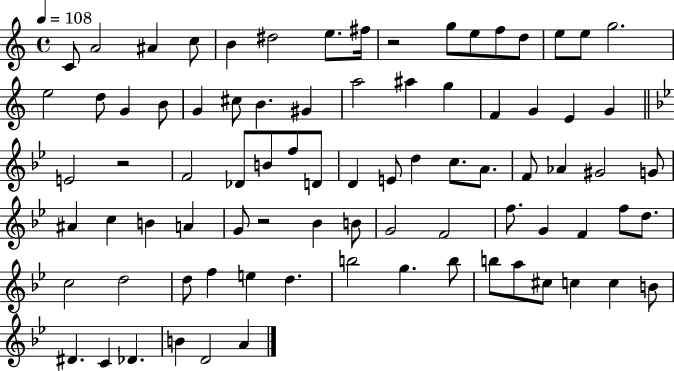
{
  \clef treble
  \time 4/4
  \defaultTimeSignature
  \key c \major
  \tempo 4 = 108
  c'8 a'2 ais'4 c''8 | b'4 dis''2 e''8. fis''16 | r2 g''8 e''8 f''8 d''8 | e''8 e''8 g''2. | \break e''2 d''8 g'4 b'8 | g'4 cis''8 b'4. gis'4 | a''2 ais''4 g''4 | f'4 g'4 e'4 g'4 | \break \bar "||" \break \key bes \major e'2 r2 | f'2 des'8 b'8 f''8 d'8 | d'4 e'8 d''4 c''8. a'8. | f'8 aes'4 gis'2 g'8 | \break ais'4 c''4 b'4 a'4 | g'8 r2 bes'4 b'8 | g'2 f'2 | f''8. g'4 f'4 f''8 d''8. | \break c''2 d''2 | d''8 f''4 e''4 d''4. | b''2 g''4. b''8 | b''8 a''8 cis''8 c''4 c''4 b'8 | \break dis'4. c'4 des'4. | b'4 d'2 a'4 | \bar "|."
}